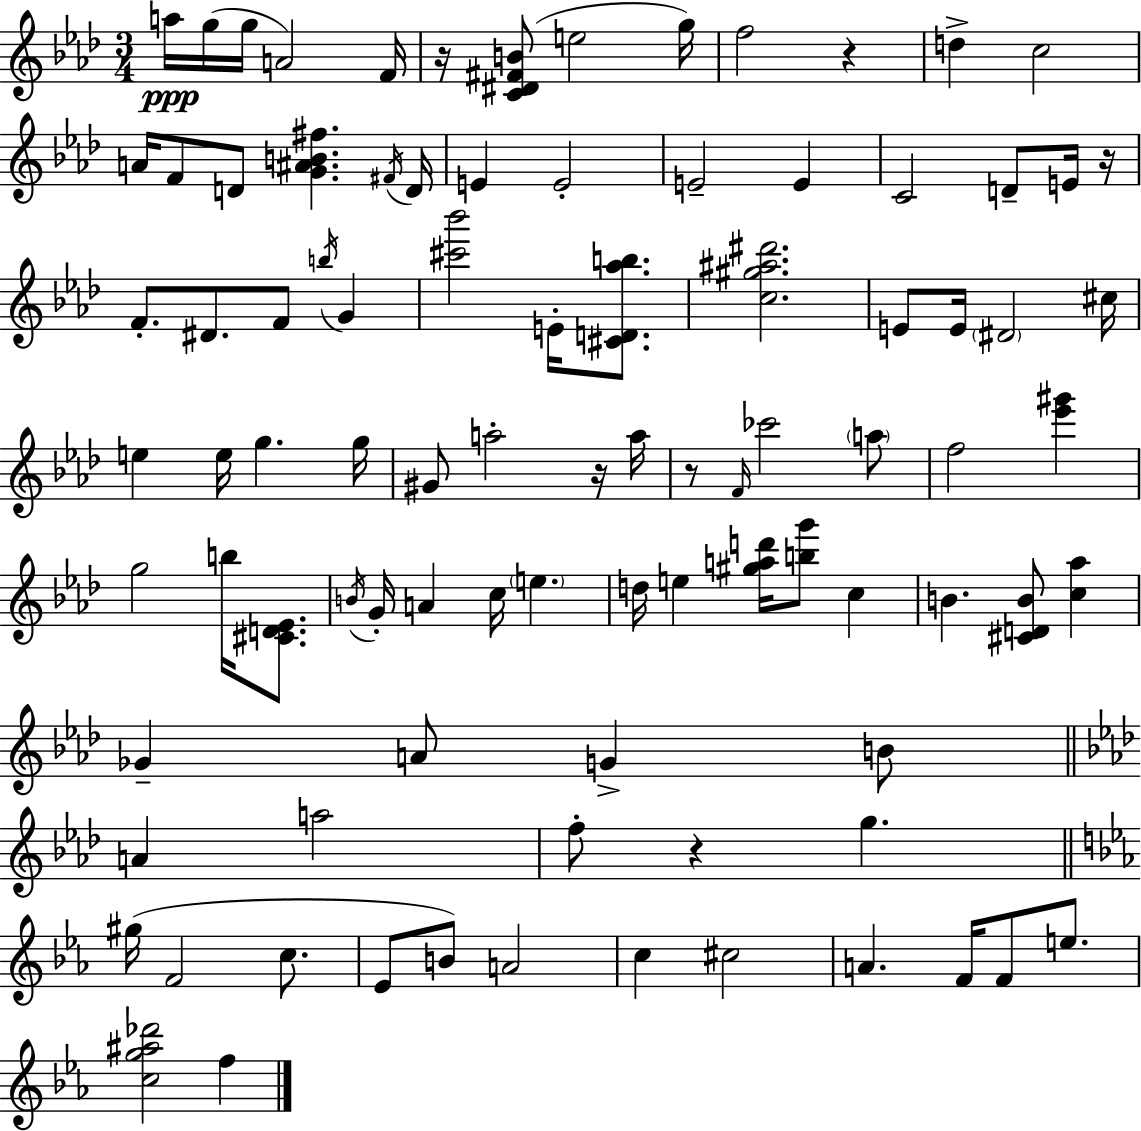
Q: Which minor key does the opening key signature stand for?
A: F minor